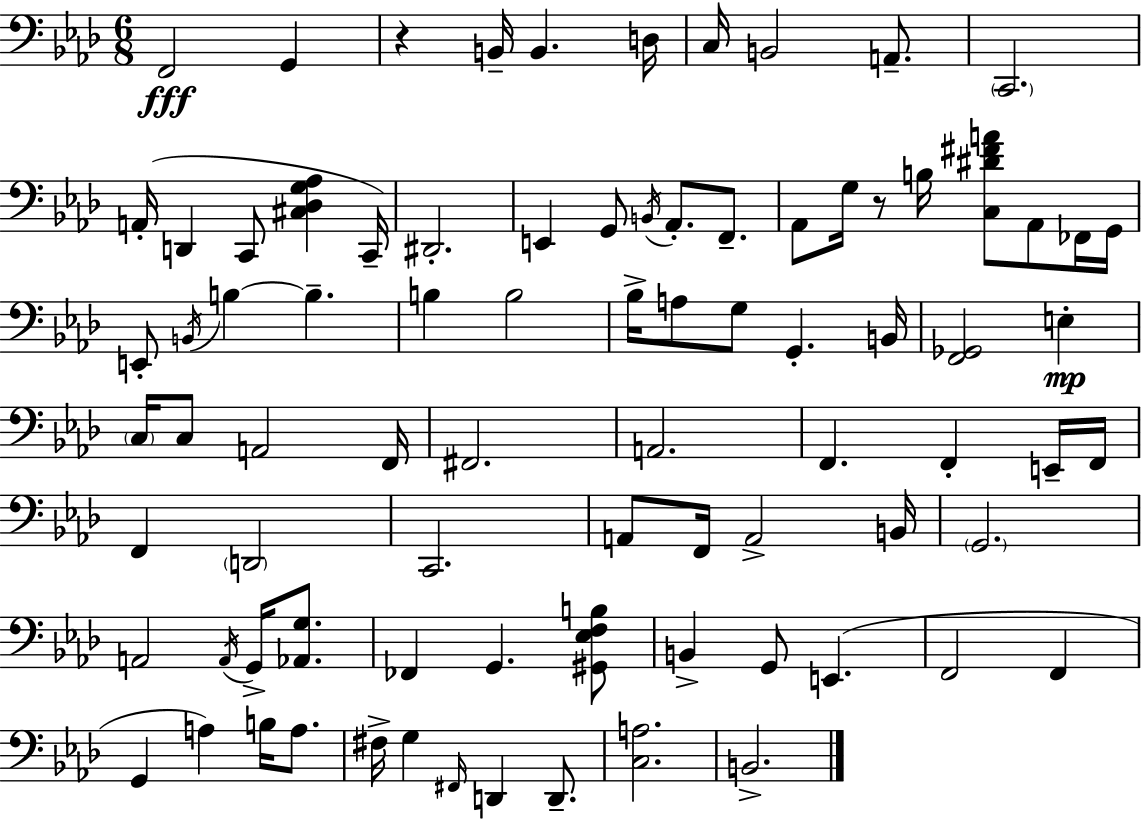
F2/h G2/q R/q B2/s B2/q. D3/s C3/s B2/h A2/e. C2/h. A2/s D2/q C2/e [C#3,Db3,G3,Ab3]/q C2/s D#2/h. E2/q G2/e {B2/s} Ab2/e. F2/e. Ab2/e G3/s R/e B3/s [C3,D#4,F#4,A4]/e Ab2/e Fb2/s G2/s E2/e {B2/s} B3/q B3/q. B3/q B3/h Bb3/s A3/e G3/e G2/q. B2/s [F2,Gb2]/h E3/q C3/s C3/e A2/h F2/s F#2/h. A2/h. F2/q. F2/q E2/s F2/s F2/q D2/h C2/h. A2/e F2/s A2/h B2/s G2/h. A2/h {A2/s} G2/s [Ab2,G3]/e. Fb2/q G2/q. [G#2,Eb3,F3,B3]/e B2/q G2/e E2/q. F2/h F2/q G2/q A3/q B3/s A3/e. F#3/s G3/q {F#2/s} D2/q D2/e. [C3,A3]/h. B2/h.